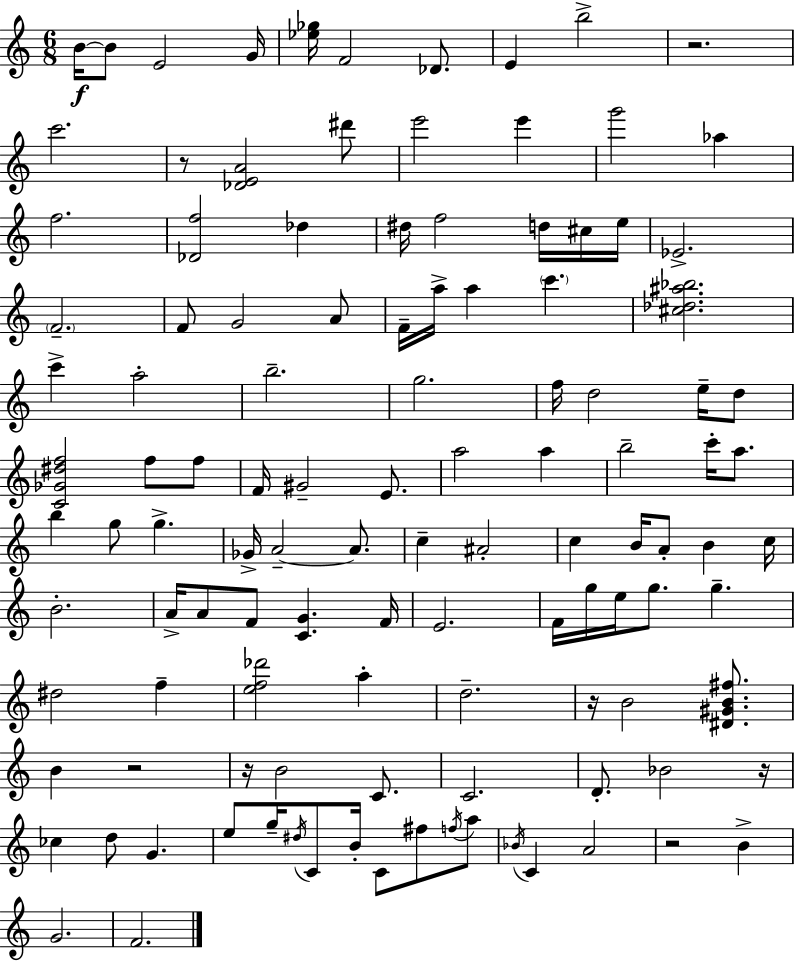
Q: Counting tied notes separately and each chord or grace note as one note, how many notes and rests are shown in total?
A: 116